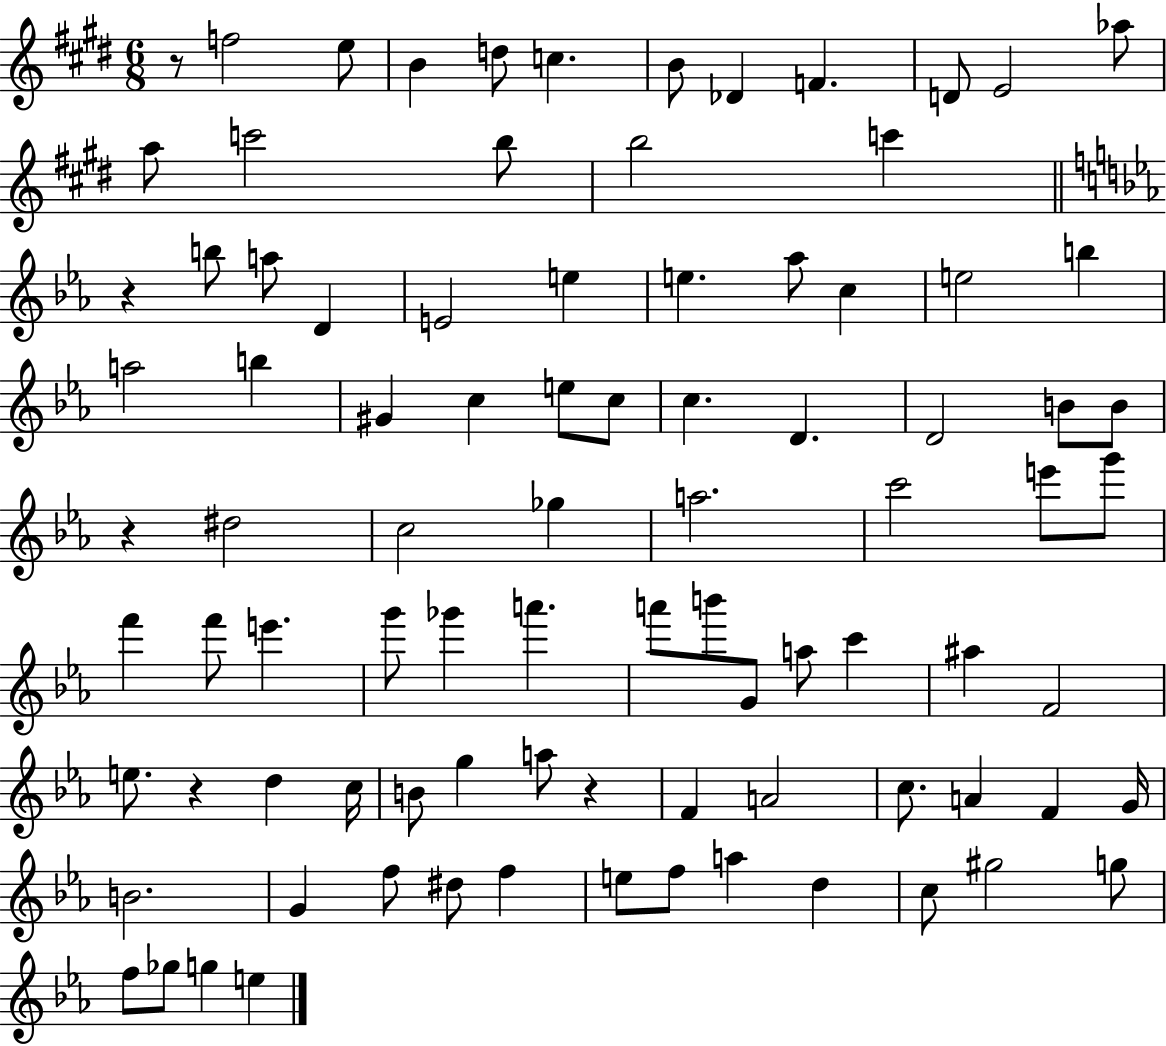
X:1
T:
M:6/8
L:1/8
K:E
z =f4 e | B2 =d =c3 | B _D2 =F3 | =D E4 _a |
a =c'4 b | b4 =c'2 ||
K:Eb
z2 =b =a D2 | =E4 =e2 | =e3 a c2 | =e4 =b2 |
=a4 =b2 | ^G2 c2 =e c | c3 D3 | D4 =B =B |
z2 ^d4 | c4 _g2 | =a6 | c'4 =e' g' |
f'2 f' =e'3 | g' _g'2 =a'3 | =a' =b' G =a c'2 | ^a2 F4 |
=e3/2 z2 d2 c/2 | =B g2 =a z2 | F2 =A4 | c3/2 =A2 F2 G/2 |
=B6 | G2 f ^d f2 | =e f =a2 d2 | c ^g4 =g |
f _g =g2 =e2 |]